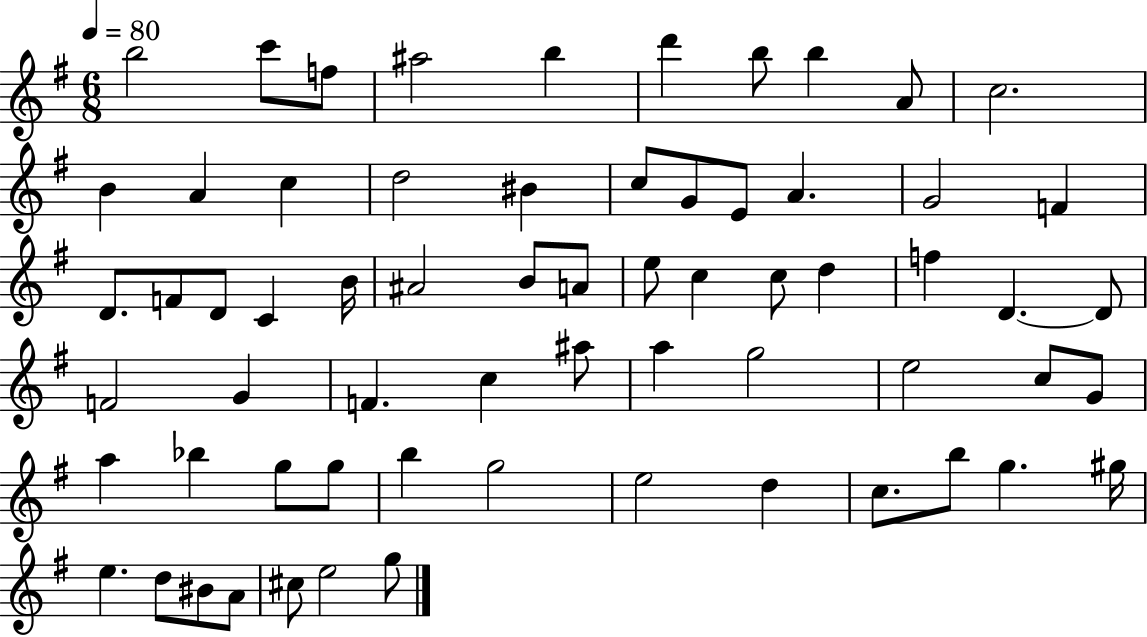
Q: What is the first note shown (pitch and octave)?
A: B5